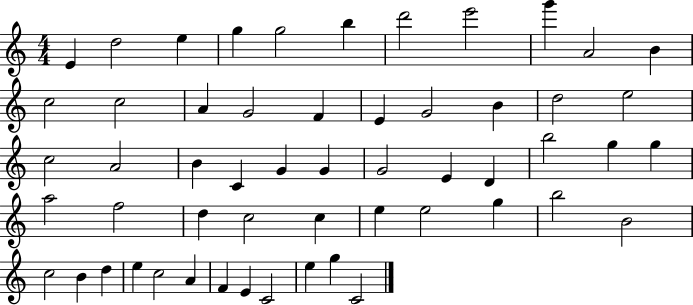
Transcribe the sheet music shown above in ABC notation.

X:1
T:
M:4/4
L:1/8
K:C
E2 d4 e2 | g2 g4 b2 | d'4 e'4 | g'2 A4 B2 |
c4 c4 | A2 G4 F2 | E2 G4 B2 | d4 e4 |
c4 A4 | B2 C2 G2 G2 | G4 E2 D2 | b4 g2 g2 |
a4 f4 | d2 c4 c2 | e2 e4 g2 | b4 B4 |
c4 B2 d2 | e2 c4 A2 | F2 E2 C4 | e2 g2 C4 |]